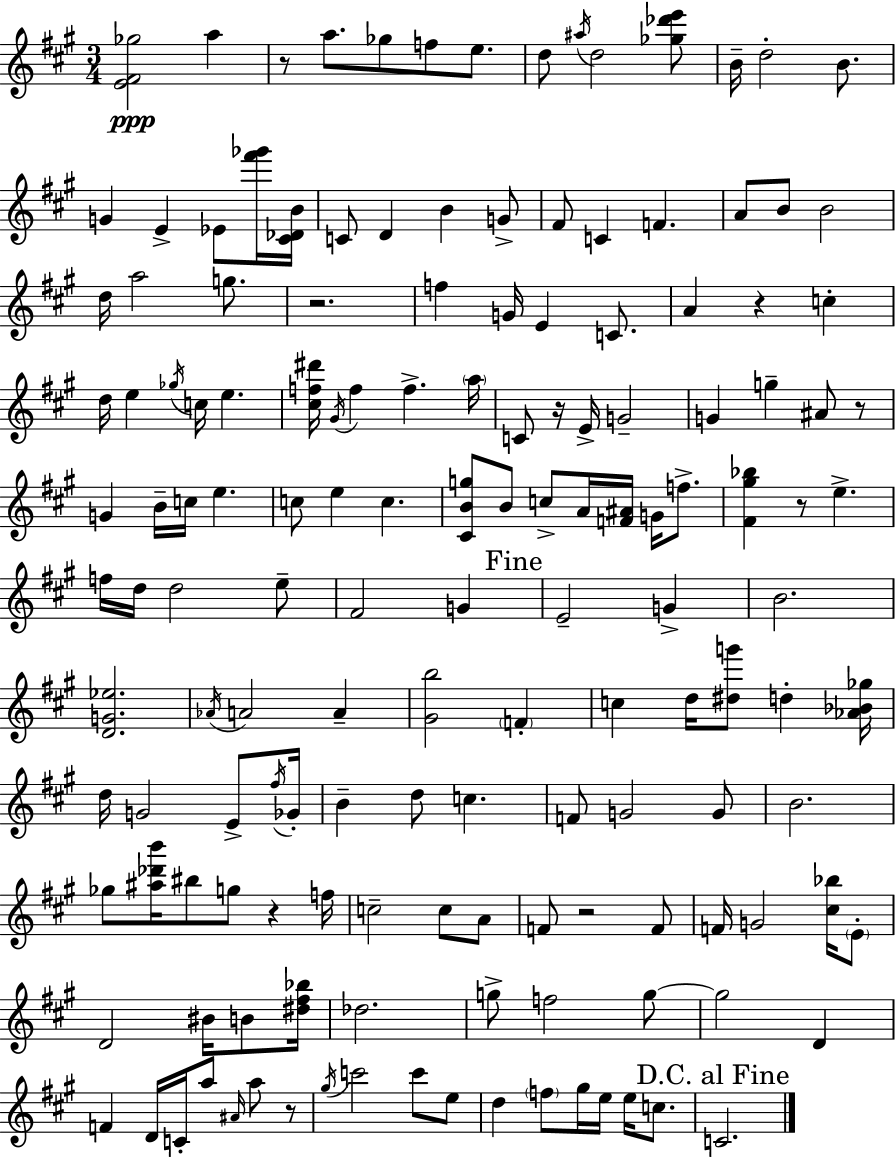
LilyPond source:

{
  \clef treble
  \numericTimeSignature
  \time 3/4
  \key a \major
  <e' fis' ges''>2\ppp a''4 | r8 a''8. ges''8 f''8 e''8. | d''8 \acciaccatura { ais''16 } d''2 <ges'' des''' e'''>8 | b'16-- d''2-. b'8. | \break g'4 e'4-> ees'8 <fis''' ges'''>16 <cis' des' b'>16 | c'8 d'4 b'4 g'8-> | fis'8 c'4 f'4. | a'8 b'8 b'2 | \break d''16 a''2 g''8. | r2. | f''4 g'16 e'4 c'8. | a'4 r4 c''4-. | \break d''16 e''4 \acciaccatura { ges''16 } c''16 e''4. | <cis'' f'' dis'''>16 \acciaccatura { gis'16 } f''4 f''4.-> \parenthesize a''16 | c'8 r16 e'16-> g'2-- | g'4 g''4-- ais'8 r8 | \break g'4 b'16-- c''16 e''4. | c''8 e''4 c''4. | <cis' b' g''>8 b'8 c''8-> a'16 <f' ais'>16 g'16 f''8.-> | <fis' gis'' bes''>4 r8 e''4.-> | \break f''16 d''16 d''2 e''8-- | fis'2 g'4 | \once \override Score.RehearsalMark.break-visibility = #begin-of-line-invisible \once \override Score.RehearsalMark.self-alignment-X = #RIGHT \mark "Fine" e'2-- g'4-> | b'2. | \break <d' g' ees''>2. | \acciaccatura { aes'16 } a'2 a'4-- | <gis' b''>2 \parenthesize f'4-. | c''4 d''16 <dis'' g'''>8 d''4-. <aes' bes' ges''>16 | \break d''16 g'2 e'8-> \acciaccatura { fis''16 } ges'16-. | b'4-- d''8 c''4. | f'8 g'2 g'8 | b'2. | \break ges''8 <ais'' des''' b'''>16 bis''8 g''8 r4 f''16 | c''2-- c''8 a'8 | f'8 r2 f'8 | f'16 g'2 <cis'' bes''>16 \parenthesize e'8-. | \break d'2 bis'16 b'8 <dis'' fis'' bes''>16 | des''2. | g''8-> f''2 g''8~ | g''2 d'4 | \break f'4 d'16 c'16-. a''8 \grace { ais'16 } a''8 r8 | \acciaccatura { gis''16 } c'''2 c'''8 e''8 | d''4 \parenthesize f''8 gis''16 e''16 e''16 c''8. | c'2. | \break \once \override Score.RehearsalMark.break-visibility = #begin-of-line-invisible \once \override Score.RehearsalMark.self-alignment-X = #RIGHT \mark "D.C. al Fine" \bar "|."
}